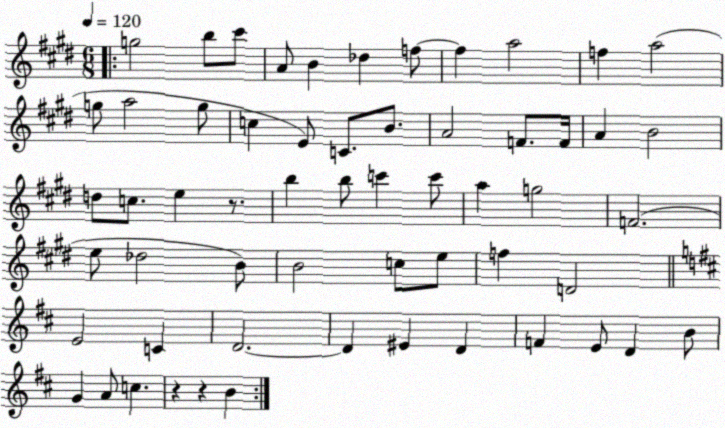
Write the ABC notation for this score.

X:1
T:
M:6/8
L:1/8
Q:1/4=120
K:E
|: =g4 b c' | A B2 _d2 =f- | =f2 a4 | =f2 (a4 |
=g a4 =g | =c2 E) =C3/2 B3/2 | A4 =F3/2 =F/2 | A2 B4 |
=d =c3/2 e2 z3/2 | b2 b =c'2 =c' | a2 =g4 | (=F6 |
e _d4 B) | B4 =c e | =f2 =D4 ||
K:D
E4 =C2 | D6- | D2 ^E2 D2 | =F2 E D2 B |
G2 A =c3 | z2 z2 B2 :|